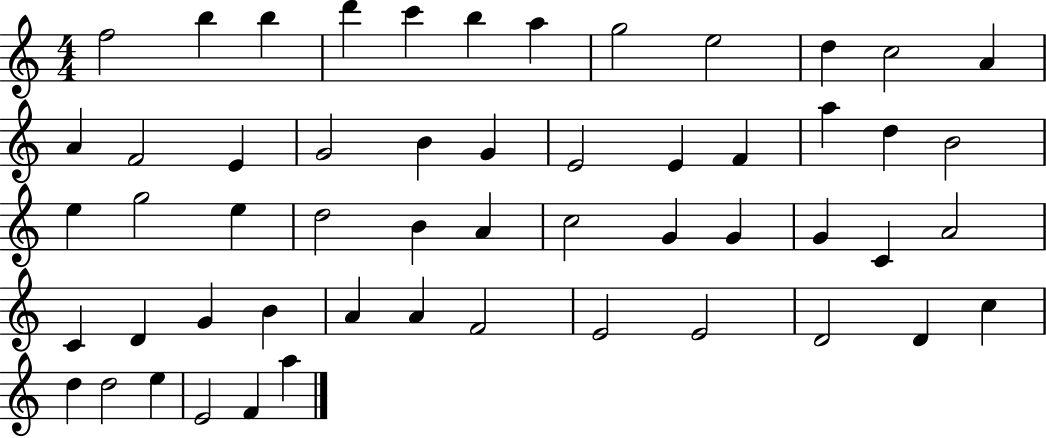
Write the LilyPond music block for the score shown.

{
  \clef treble
  \numericTimeSignature
  \time 4/4
  \key c \major
  f''2 b''4 b''4 | d'''4 c'''4 b''4 a''4 | g''2 e''2 | d''4 c''2 a'4 | \break a'4 f'2 e'4 | g'2 b'4 g'4 | e'2 e'4 f'4 | a''4 d''4 b'2 | \break e''4 g''2 e''4 | d''2 b'4 a'4 | c''2 g'4 g'4 | g'4 c'4 a'2 | \break c'4 d'4 g'4 b'4 | a'4 a'4 f'2 | e'2 e'2 | d'2 d'4 c''4 | \break d''4 d''2 e''4 | e'2 f'4 a''4 | \bar "|."
}